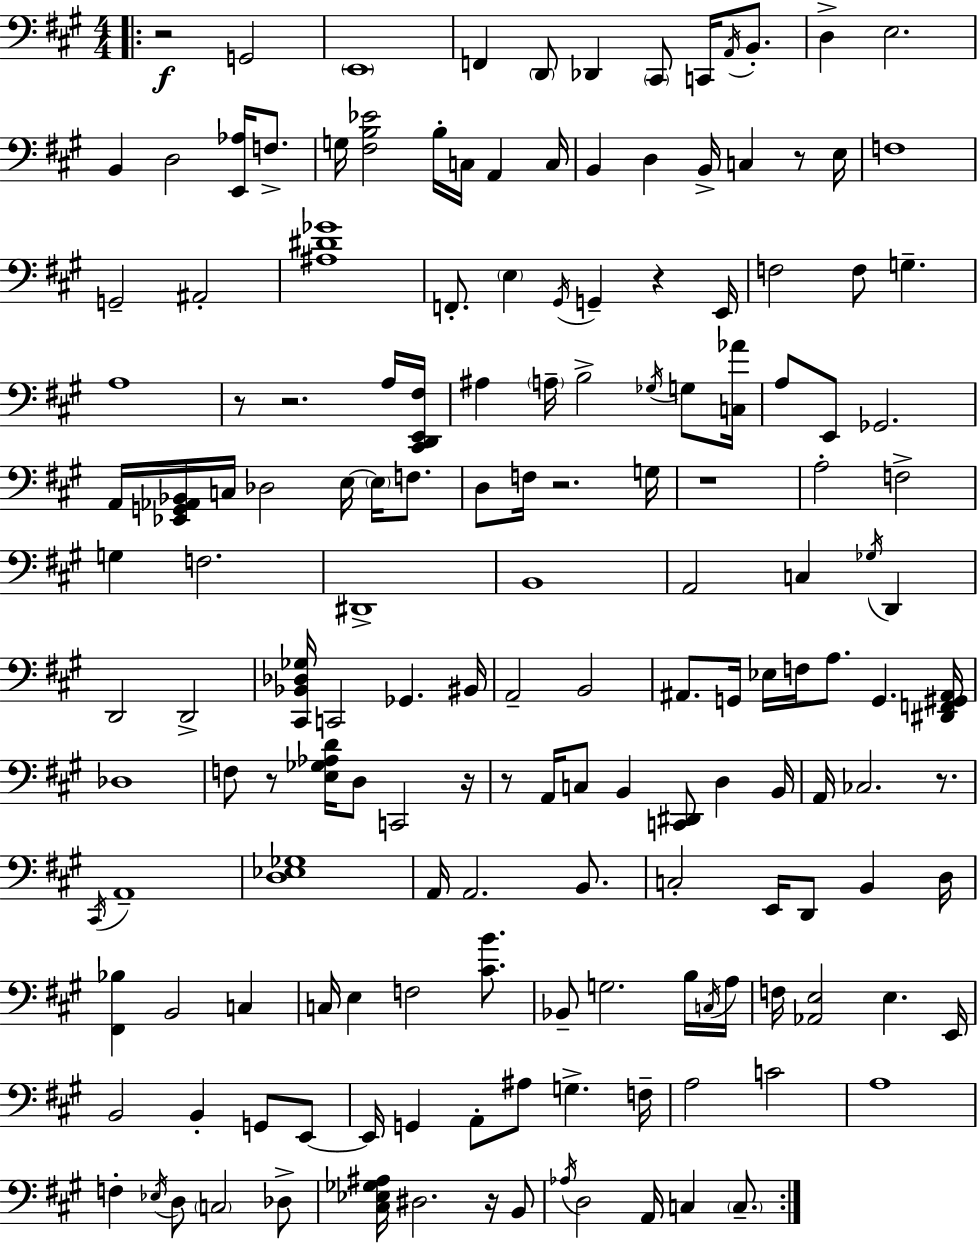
X:1
T:
M:4/4
L:1/8
K:A clef=bass
|: !f!z4 =G,,4 | E,,8 | =F,,2 D,, _D,,2 C,, =C,,/2 {/A,,/2} .B,,3/2 | !accent!D,2 E,6 |
B,,2 D,4 [E,,_A,]/2 !accent!=F,3/2 | =G,/2 [F,B,_E]4 .B,/2 =C,/2 A,,2 =C,/2 | B,,2 D,2 !accent!B,,/2 =C,2 z E,/2 | =F,8 |
!tenuto!=G,,4 .^A,,4 | [^A,^D_G]8 | .=F,,3/2 E,2 {/G,,/2} !tenuto!=G,,2 z2 E,,/2 | =F,4 =F, !tenuto!=G,3 |
A,8 | z z6 A,/2 [C,,D,,E,,F,]/2 | ^A,2 !tenuto!=A,/2 !accent!B,4 {/_G,/2} =G, [=C,_A]/2 | A, E,, _G,,6 |
A,,/2 [_E,,=G,,_A,,_B,,]/2 =C,/2 _D,4 =E,/2- =E,/2 =F,3/2 | D, =F,/2 z6 =G,/2 | z8 | .A,4 !accent!=F,4 |
=G,2 =F,6 | !accent!^D,,8 | B,,8 | A,,4 =C,2 {/_G,/2} D,,2 |
D,,4 !accent!D,,4 | [C,,_B,,_D,_G,]/2 =C,,4 _G,,3 ^B,,/2 | !tenuto!A,,4 B,,4 | ^A,,3/2 =G,,/2 _E,/2 =F,/2 =A,3/2 =G,,3 [^D,,=F,,^G,,^A,,]/2 |
_D,8 | =F, z [E,_G,_A,D]/2 D, =C,,4 z/2 | z A,,/2 =C, B,,2 [=C,,^D,,] =D,2 B,,/2 | A,,/2 _C,6 z3/2 |
{/C,,/2} !tenuto!A,,8 | [D,_E,_G,]8 | A,,/2 A,,6 B,,3/2 | .=C,4 E,,/2 D,, B,,2 D,/2 |
[F,,_B,]2 =B,,4 =C,2 | =C,/2 E,2 =F,4 [^CB]3/2 | !tenuto!_B,, =G,6 =B,/2 {/=C,/2} A,/2 | =F,/2 [_A,,E,]4 E,3 E,,/2 |
B,,4 .B,,2 =G,, E,,- | E,,/2 =G,,2 .A,, ^A, !accent!=G,3 !tenuto!=F,/2 | A,4 =C4 | A,8 |
.=F,2 {/_E,/2} D, =C,4 !accent!_D, | [C,_E,_G,^A,]/2 ^D,6 z/2 B,, | {/_A,/2} D,4 =A,,/2 =C,2 !tenuto!=C,3/2 :|